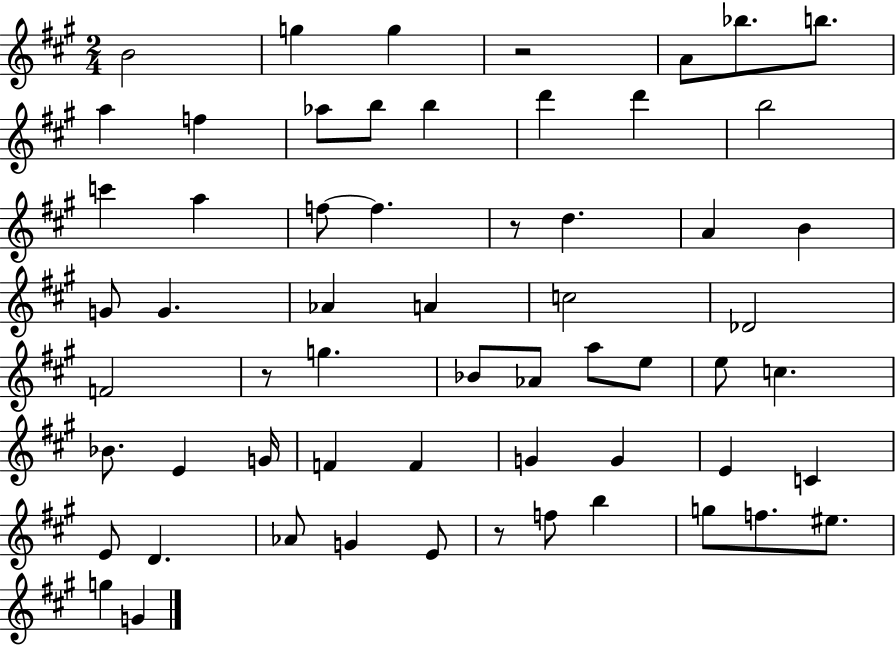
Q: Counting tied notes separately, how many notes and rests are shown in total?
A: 60